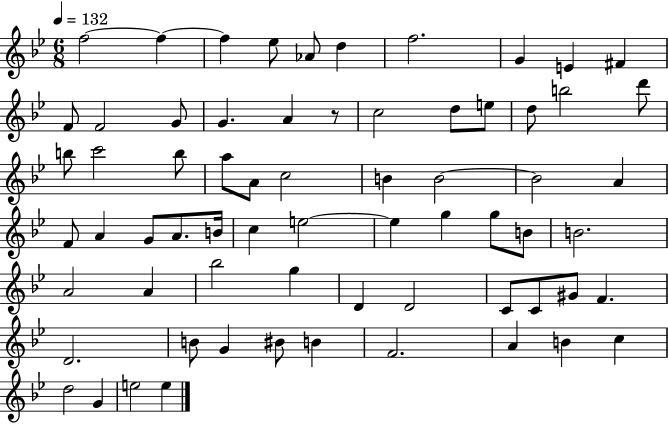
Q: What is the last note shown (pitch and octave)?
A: E5